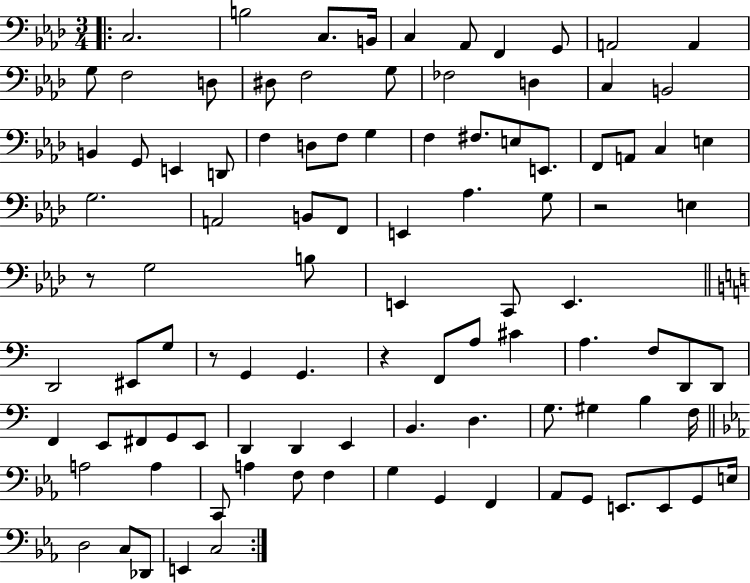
{
  \clef bass
  \numericTimeSignature
  \time 3/4
  \key aes \major
  \repeat volta 2 { \bar ".|:" c2. | b2 c8. b,16 | c4 aes,8 f,4 g,8 | a,2 a,4 | \break g8 f2 d8 | dis8 f2 g8 | fes2 d4 | c4 b,2 | \break b,4 g,8 e,4 d,8 | f4 d8 f8 g4 | f4 fis8. e8 e,8. | f,8 a,8 c4 e4 | \break g2. | a,2 b,8 f,8 | e,4 aes4. g8 | r2 e4 | \break r8 g2 b8 | e,4 c,8 e,4. | \bar "||" \break \key c \major d,2 eis,8 g8 | r8 g,4 g,4. | r4 f,8 a8 cis'4 | a4. f8 d,8 d,8 | \break f,4 e,8 fis,8 g,8 e,8 | d,4 d,4 e,4 | b,4. d4. | g8. gis4 b4 f16 | \break \bar "||" \break \key ees \major a2 a4 | c,8 a4 f8 f4 | g4 g,4 f,4 | aes,8 g,8 e,8. e,8 g,8 e16 | \break d2 c8 des,8 | e,4 c2 | }
}